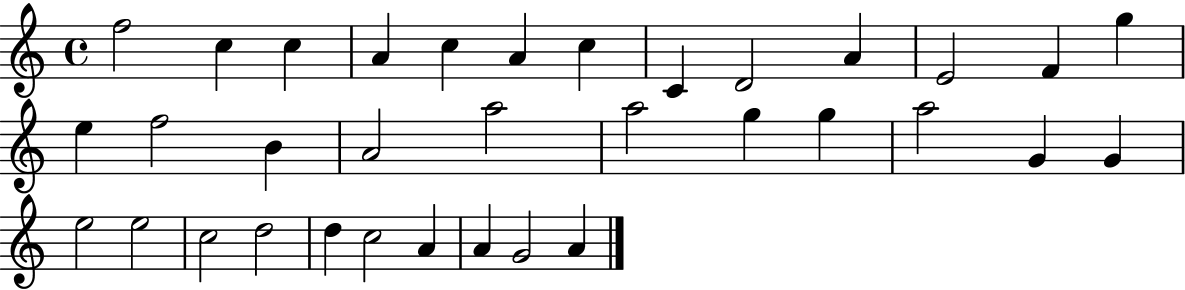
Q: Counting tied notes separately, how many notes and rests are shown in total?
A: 34